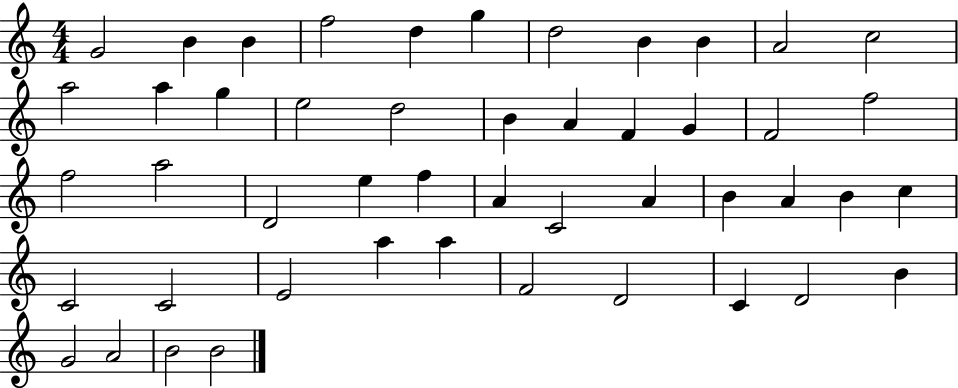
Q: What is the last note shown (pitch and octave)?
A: B4